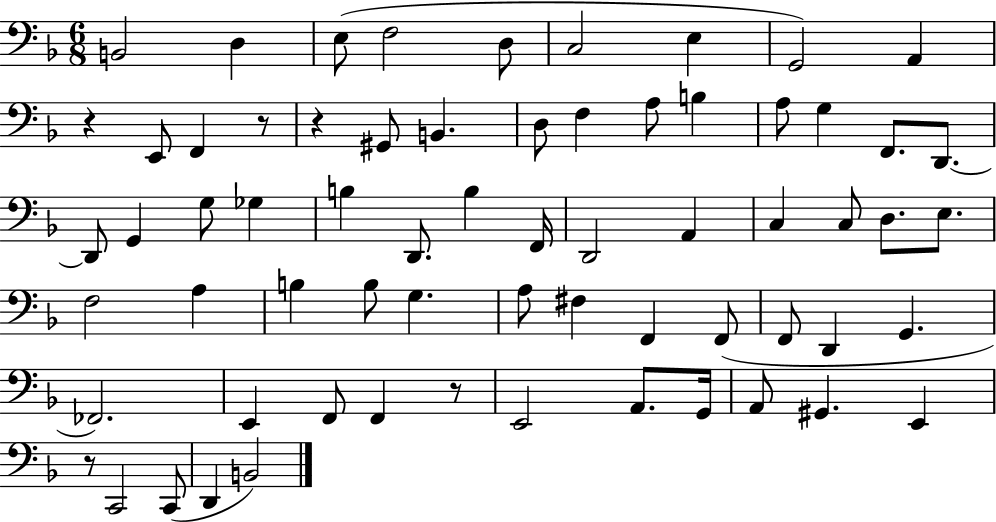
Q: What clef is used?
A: bass